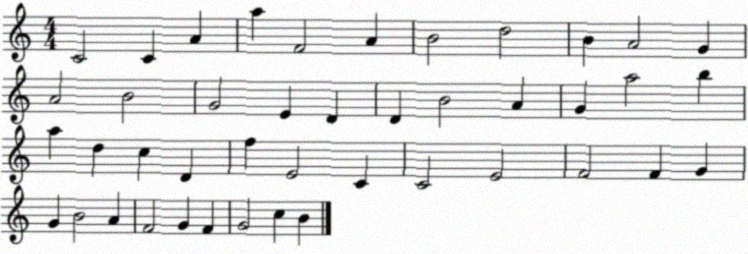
X:1
T:
M:4/4
L:1/8
K:C
C4 C2 A2 | a2 F4 A2 | B4 d4 | B2 A4 G2 |
A4 B4 | G4 E2 D2 | D2 B4 A2 | G2 a4 b2 |
a2 d2 c2 D2 | f2 E4 C2 | C4 E4 | F4 F2 G2 |
G2 B4 A2 | F4 G2 F2 | G4 c2 B2 |]